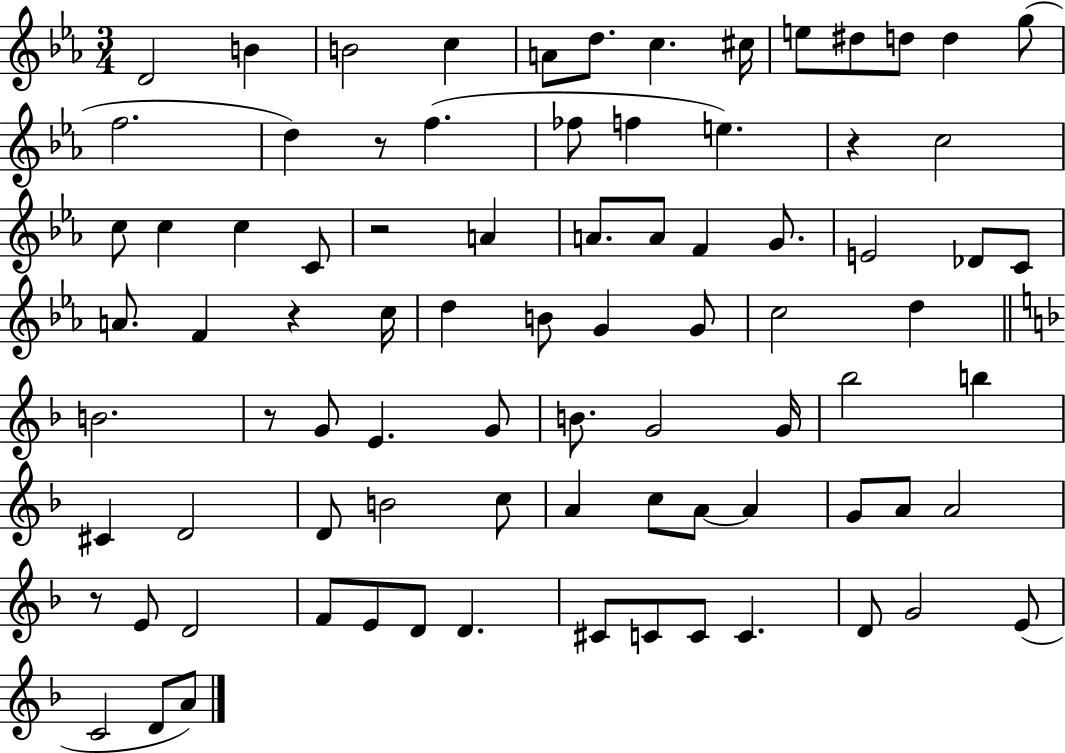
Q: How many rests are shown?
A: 6